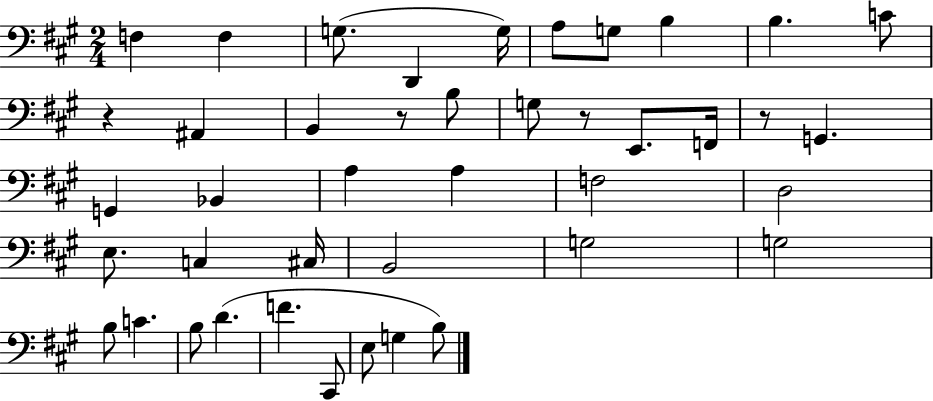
{
  \clef bass
  \numericTimeSignature
  \time 2/4
  \key a \major
  f4 f4 | g8.( d,4 g16) | a8 g8 b4 | b4. c'8 | \break r4 ais,4 | b,4 r8 b8 | g8 r8 e,8. f,16 | r8 g,4. | \break g,4 bes,4 | a4 a4 | f2 | d2 | \break e8. c4 cis16 | b,2 | g2 | g2 | \break b8 c'4. | b8 d'4.( | f'4. cis,8 | e8 g4 b8) | \break \bar "|."
}